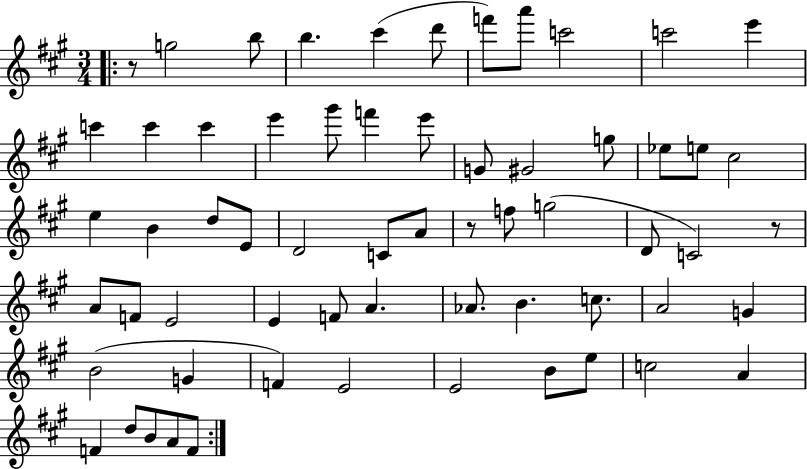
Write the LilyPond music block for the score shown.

{
  \clef treble
  \numericTimeSignature
  \time 3/4
  \key a \major
  \repeat volta 2 { \bar ".|:" r8 g''2 b''8 | b''4. cis'''4( d'''8 | f'''8) a'''8 c'''2 | c'''2 e'''4 | \break c'''4 c'''4 c'''4 | e'''4 gis'''8 f'''4 e'''8 | g'8 gis'2 g''8 | ees''8 e''8 cis''2 | \break e''4 b'4 d''8 e'8 | d'2 c'8 a'8 | r8 f''8 g''2( | d'8 c'2) r8 | \break a'8 f'8 e'2 | e'4 f'8 a'4. | aes'8. b'4. c''8. | a'2 g'4 | \break b'2( g'4 | f'4) e'2 | e'2 b'8 e''8 | c''2 a'4 | \break f'4 d''8 b'8 a'8 f'8 | }
}